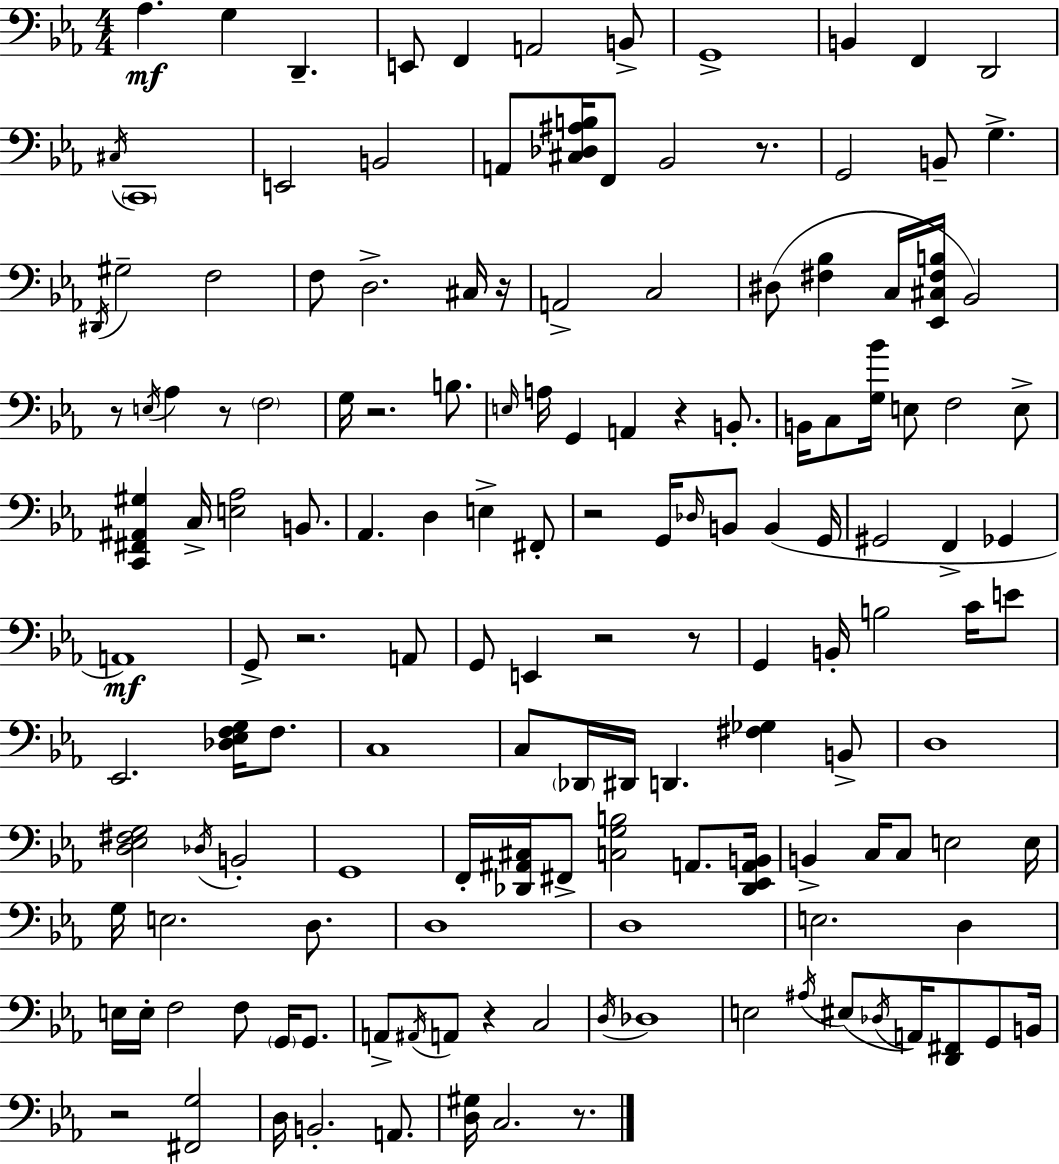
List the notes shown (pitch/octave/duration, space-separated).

Ab3/q. G3/q D2/q. E2/e F2/q A2/h B2/e G2/w B2/q F2/q D2/h {C#3/s} C2/w E2/h B2/h A2/e [C#3,Db3,A#3,B3]/s F2/e Bb2/h R/e. G2/h B2/e G3/q. {D#2/s} G#3/h F3/h F3/e D3/h. C#3/s R/s A2/h C3/h D#3/e [F#3,Bb3]/q C3/s [Eb2,C#3,F#3,B3]/s Bb2/h R/e {E3/s} Ab3/q R/e F3/h G3/s R/h. B3/e. {E3/s} A3/s G2/q A2/q R/q B2/e. B2/s C3/e [G3,Bb4]/s E3/e F3/h E3/e [C2,F#2,A#2,G#3]/q C3/s [E3,Ab3]/h B2/e. Ab2/q. D3/q E3/q F#2/e R/h G2/s {Db3/s} B2/e B2/q G2/s G#2/h F2/q Gb2/q A2/w G2/e R/h. A2/e G2/e E2/q R/h R/e G2/q B2/s B3/h C4/s E4/e Eb2/h. [Db3,Eb3,F3,G3]/s F3/e. C3/w C3/e Db2/s D#2/s D2/q. [F#3,Gb3]/q B2/e D3/w [D3,Eb3,F#3,G3]/h {Db3/s} B2/h G2/w F2/s [Db2,A#2,C#3]/s F#2/e [C3,G3,B3]/h A2/e. [Db2,Eb2,A2,B2]/s B2/q C3/s C3/e E3/h E3/s G3/s E3/h. D3/e. D3/w D3/w E3/h. D3/q E3/s E3/s F3/h F3/e G2/s G2/e. A2/e {A#2/s} A2/e R/q C3/h {D3/s} Db3/w E3/h {A#3/s} E#3/e {Db3/s} A2/s [D2,F#2]/e G2/e B2/s R/h [F#2,G3]/h D3/s B2/h. A2/e. [D3,G#3]/s C3/h. R/e.